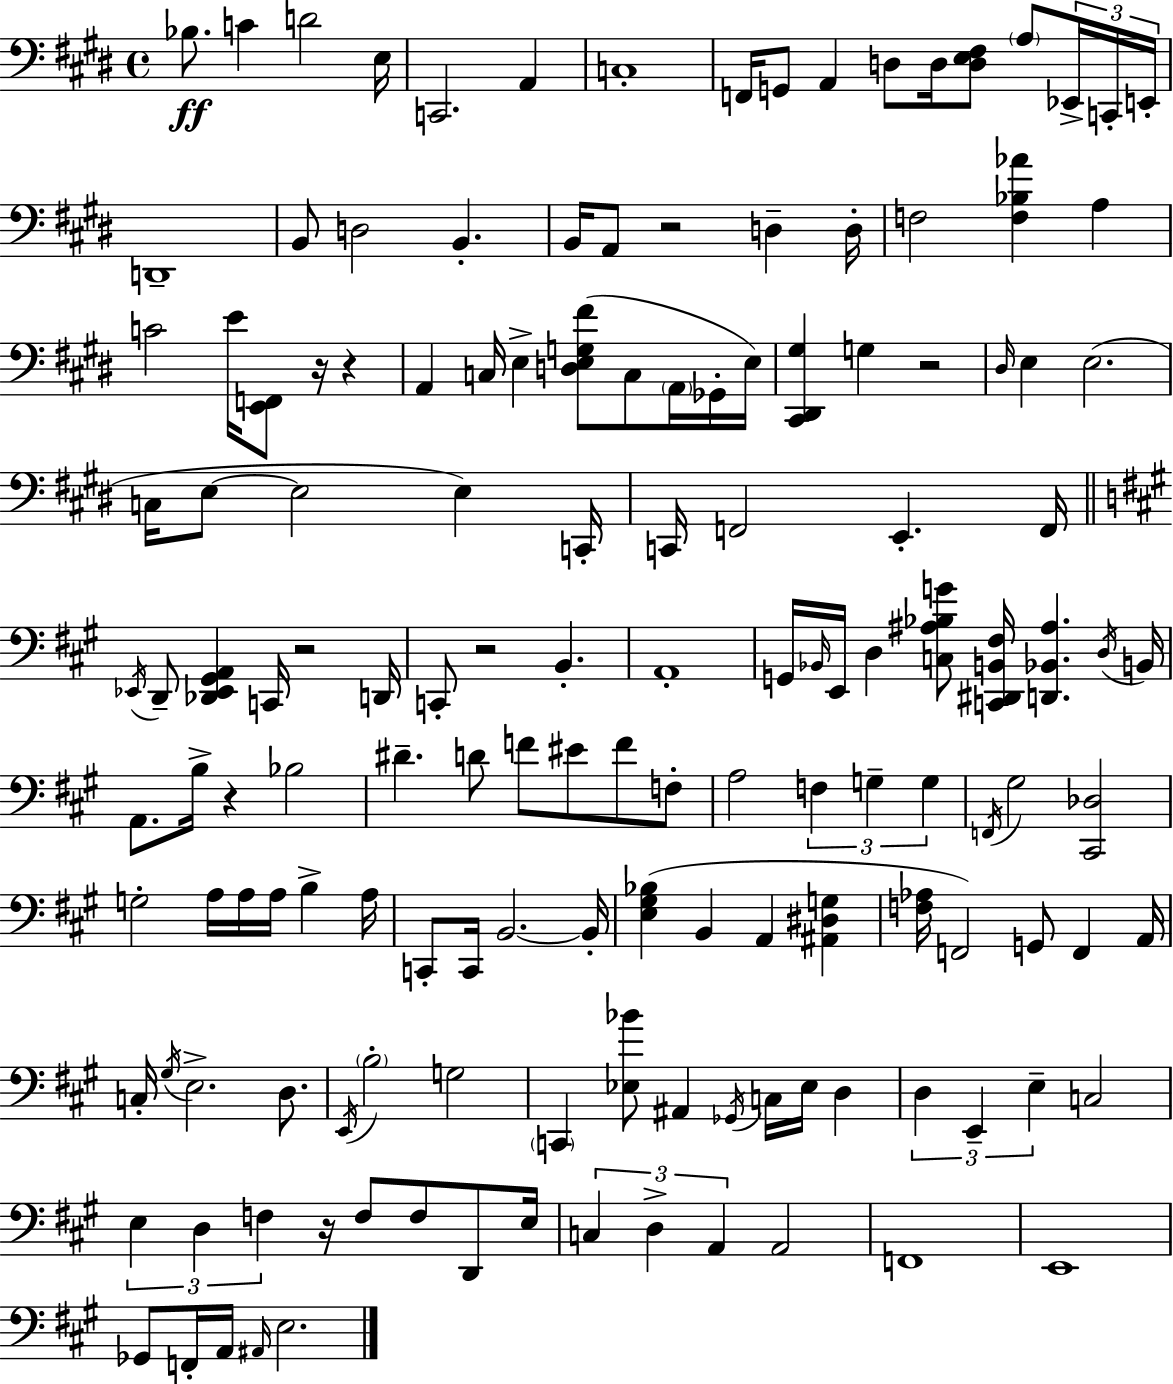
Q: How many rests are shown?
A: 8